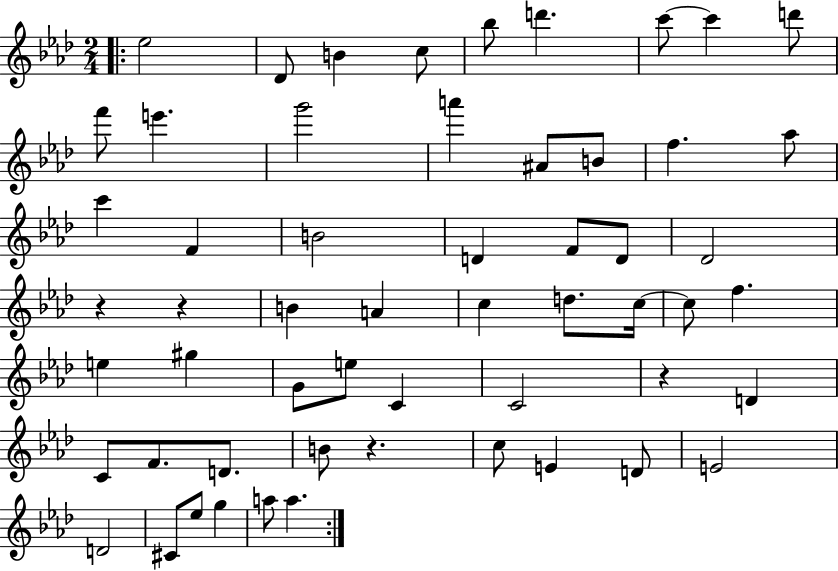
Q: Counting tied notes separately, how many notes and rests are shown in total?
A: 56